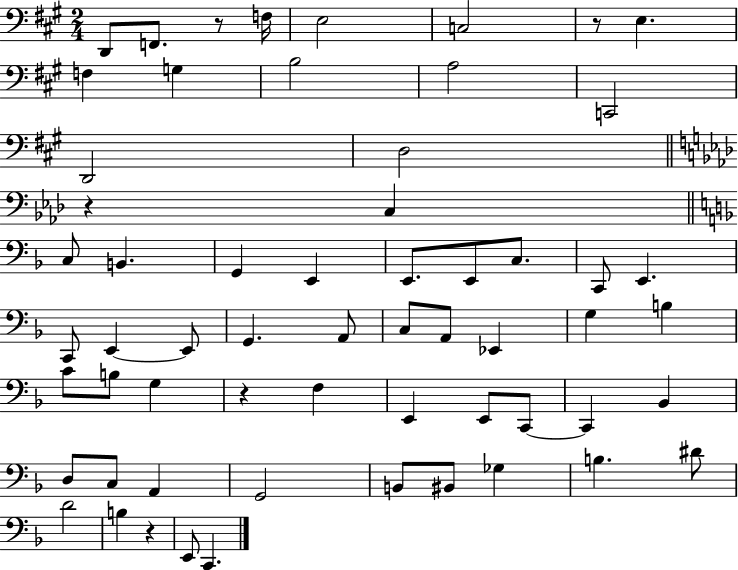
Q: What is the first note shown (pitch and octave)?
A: D2